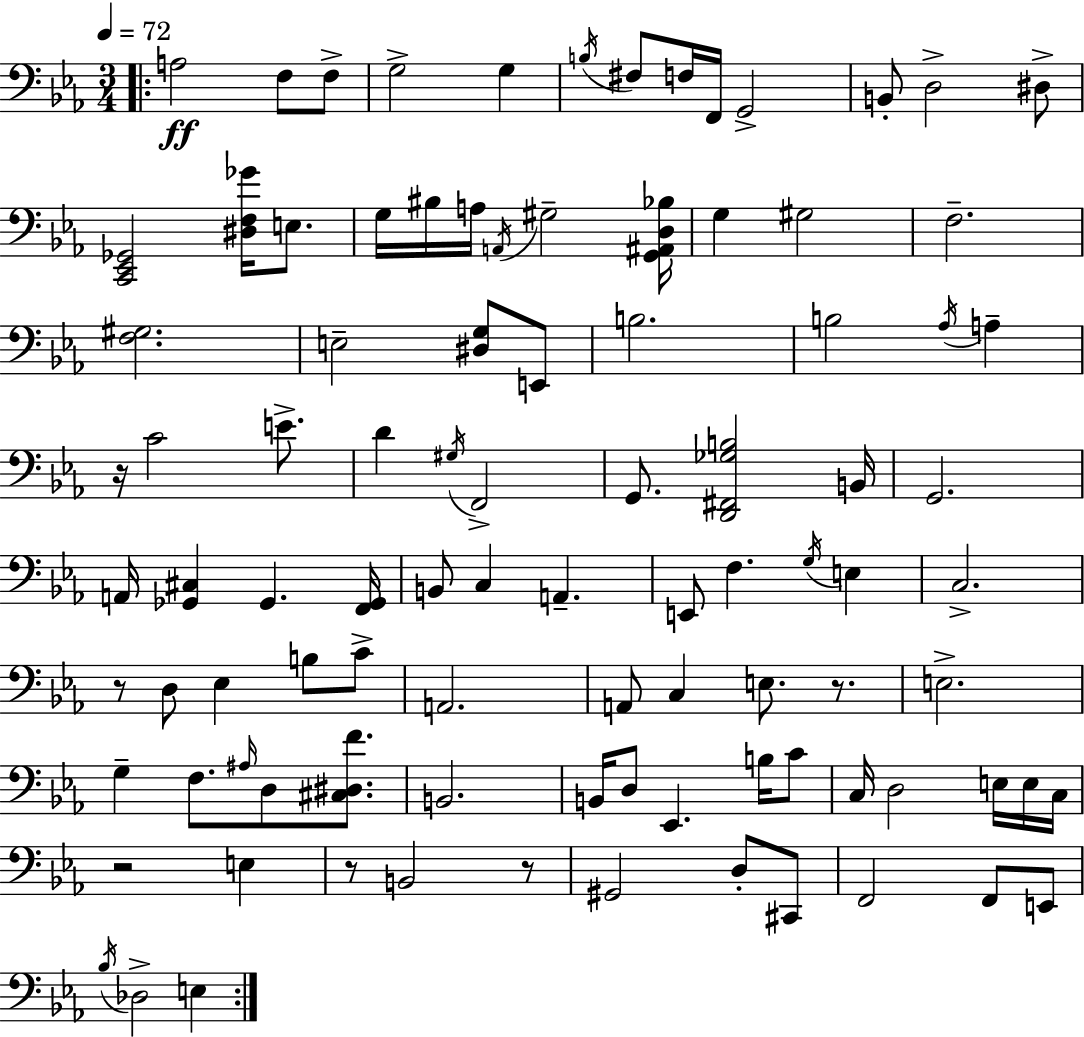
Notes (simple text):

A3/h F3/e F3/e G3/h G3/q {B3/s} F#3/e F3/s F2/s G2/h B2/e D3/h D#3/e [C2,Eb2,Gb2]/h [D#3,F3,Gb4]/s E3/e. G3/s B#3/s A3/s {A2/s} G#3/h [G2,A#2,D3,Bb3]/s G3/q G#3/h F3/h. [F3,G#3]/h. E3/h [D#3,G3]/e E2/e B3/h. B3/h {Ab3/s} A3/q R/s C4/h E4/e. D4/q {G#3/s} F2/h G2/e. [D2,F#2,Gb3,B3]/h B2/s G2/h. A2/s [Gb2,C#3]/q Gb2/q. [F2,Gb2]/s B2/e C3/q A2/q. E2/e F3/q. {G3/s} E3/q C3/h. R/e D3/e Eb3/q B3/e C4/e A2/h. A2/e C3/q E3/e. R/e. E3/h. G3/q F3/e. {A#3/s} D3/e [C#3,D#3,F4]/e. B2/h. B2/s D3/e Eb2/q. B3/s C4/e C3/s D3/h E3/s E3/s C3/s R/h E3/q R/e B2/h R/e G#2/h D3/e C#2/e F2/h F2/e E2/e {Bb3/s} Db3/h E3/q